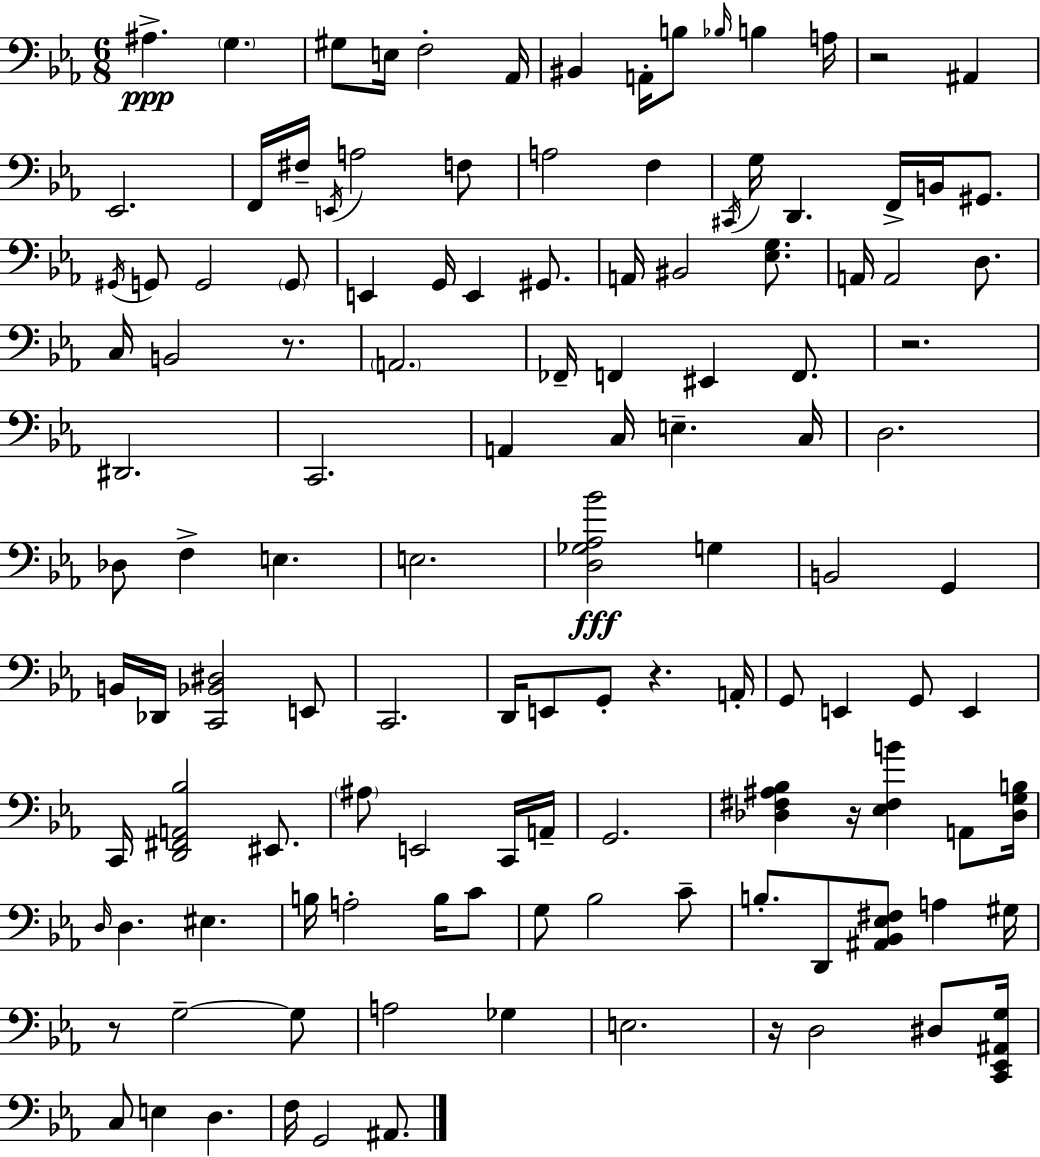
{
  \clef bass
  \numericTimeSignature
  \time 6/8
  \key c \minor
  ais4.->\ppp \parenthesize g4. | gis8 e16 f2-. aes,16 | bis,4 a,16-. b8 \grace { bes16 } b4 a16 | r2 ais,4 | \break ees,2. | f,16 fis16-- \acciaccatura { e,16 } a2 f8 | a2 f4 | \acciaccatura { cis,16 } g16 d,4. f,16-> b,16 gis,8. | \break \acciaccatura { gis,16 } g,8 g,2 \parenthesize g,8 | e,4 g,16 e,4 gis,8. | a,16 bis,2 <ees g>8. | a,16 a,2 d8. | \break c16 b,2 r8. | \parenthesize a,2. | fes,16-- f,4 eis,4 f,8. | r2. | \break dis,2. | c,2. | a,4 c16 e4.-- c16 | d2. | \break des8 f4-> e4. | e2. | <d ges aes bes'>2\fff g4 | b,2 g,4 | \break b,16 des,16 <c, bes, dis>2 e,8 | c,2. | d,16 e,8 g,8-. r4. a,16-. | g,8 e,4 g,8 e,4 | \break c,16 <d, fis, a, bes>2 eis,8. | \parenthesize ais8 e,2 c,16 a,16-- | g,2. | <des fis ais bes>4 r16 <ees fis b'>4 a,8 <des g b>16 | \break \grace { d16 } d4. eis4. | b16 a2-. b16 c'8 | g8 bes2 c'8-- | b8.-. d,8 <ais, bes, ees fis>8 a4 gis16 | \break r8 g2--~ g8 | a2 ges4 | e2. | r16 d2 dis8 <c, ees, ais, g>16 | \break c8 e4 d4. | f16 g,2 ais,8. | \bar "|."
}